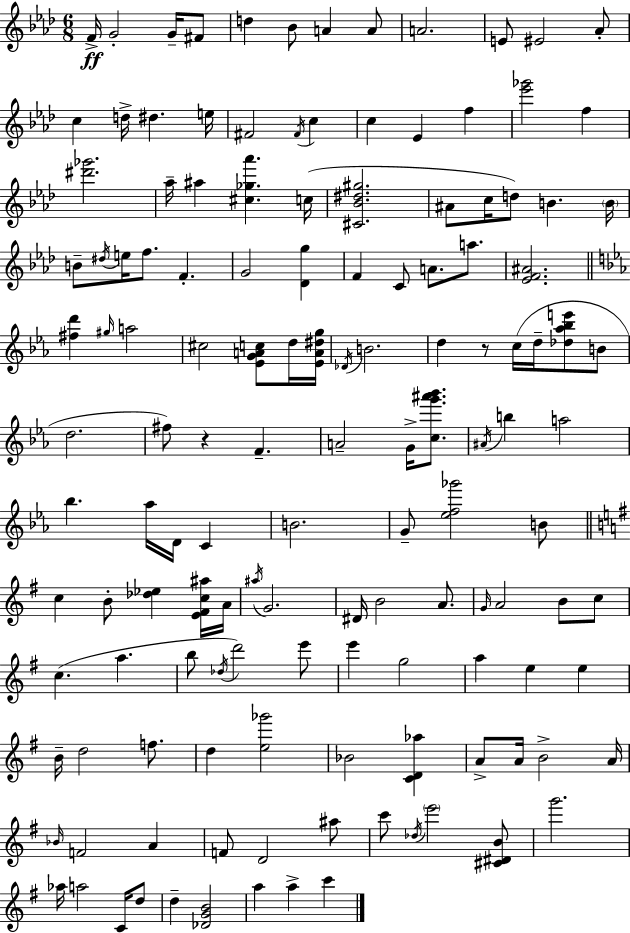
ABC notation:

X:1
T:
M:6/8
L:1/8
K:Fm
!ff!!accent!F/2 .G4 !tenuto!G/2 ^F | =d2 B =A2 =A | =A6 | =E ^E4 .A |
c2 !accent!=d/2 ^d3 =e/2 | ^F4 {/^F/2} c2 | c2 E2 f2 | [e'_g']4 f2 |
[^d'_g']6 | !tenuto!a/2 ^a2 [^c_g_a']3 (=c/2 | [^CB^d^g]6 | ^A c/2 =d) =B3 =B/2 |
!tenuto!=B {/^d/2} =e/2 f3/2 .F3 | G4 [Dg]2 | F2 C =A3/2 =a3/2 | [EF^A]6 ||
K:Cm
[^fd']2 {^g/2} =a4 | ^c4 [EG=A=c] d/2 [E=A^dg]/2 | {/_D/2} =B6 | d2 z (c/2 !tenuto!d/2 [_dab=e'] =B |
d6 | ^f) z2 !tenuto!=F3 | !tenuto!=A4 !accent!G/2 [cg'^a'b']3/2 | {/^A/2} =b2 =a4 |
b3 a/2 D/2 C2 | =B6 | !tenuto!G [ef_g']4 =B ||
K:G
c2 .B [_d_e]2 [=EFc^a]/2 =A/2 | {/^a/2} G6 | ^D/2 B4 A3/2 | {G/2} A4 B c |
(c3 a3 | b {/_d/2} =d'4) e' | e'2 g4 | a2 e2 e2 |
!tenuto!B/2 d4 =f3/2 | d2 [e_g']4 | _B4 [CD_a]2 | !accent!A A/2 !accent!B4 A/2 |
{_B/2} =F4 A2 | =F D4 ^a | c' {/_d/2} e'4 [^C^DB] | g'6 |
_a/2 =a4 C/2 d | !tenuto!d2 [_DGB]4 | a2 !accent!a2 c'2 |]